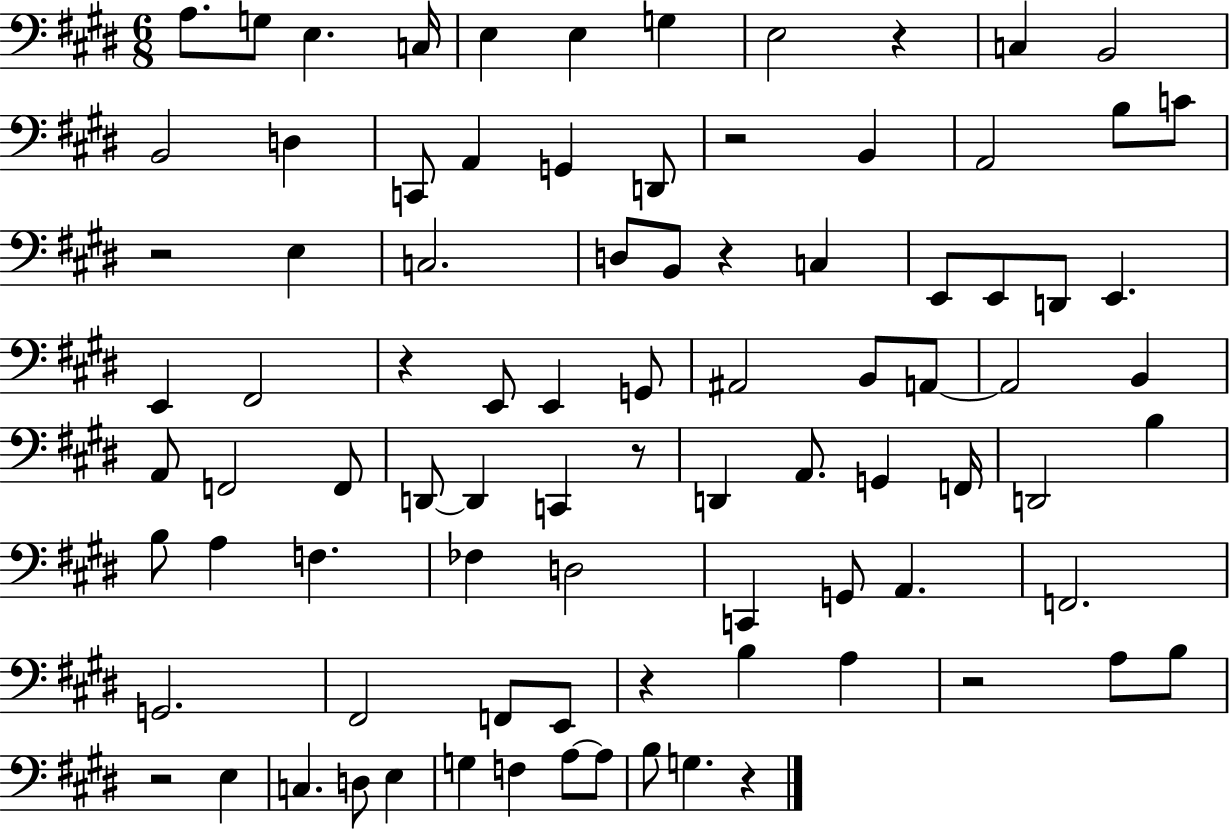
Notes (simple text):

A3/e. G3/e E3/q. C3/s E3/q E3/q G3/q E3/h R/q C3/q B2/h B2/h D3/q C2/e A2/q G2/q D2/e R/h B2/q A2/h B3/e C4/e R/h E3/q C3/h. D3/e B2/e R/q C3/q E2/e E2/e D2/e E2/q. E2/q F#2/h R/q E2/e E2/q G2/e A#2/h B2/e A2/e A2/h B2/q A2/e F2/h F2/e D2/e D2/q C2/q R/e D2/q A2/e. G2/q F2/s D2/h B3/q B3/e A3/q F3/q. Fb3/q D3/h C2/q G2/e A2/q. F2/h. G2/h. F#2/h F2/e E2/e R/q B3/q A3/q R/h A3/e B3/e R/h E3/q C3/q. D3/e E3/q G3/q F3/q A3/e A3/e B3/e G3/q. R/q